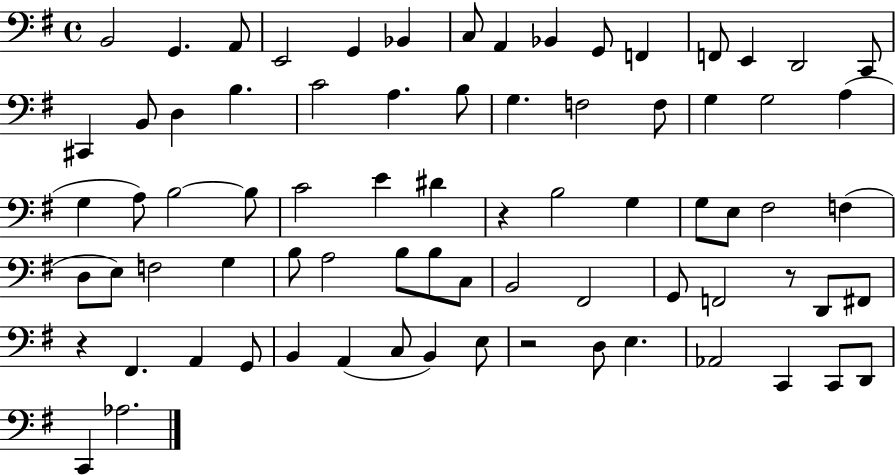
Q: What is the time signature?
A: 4/4